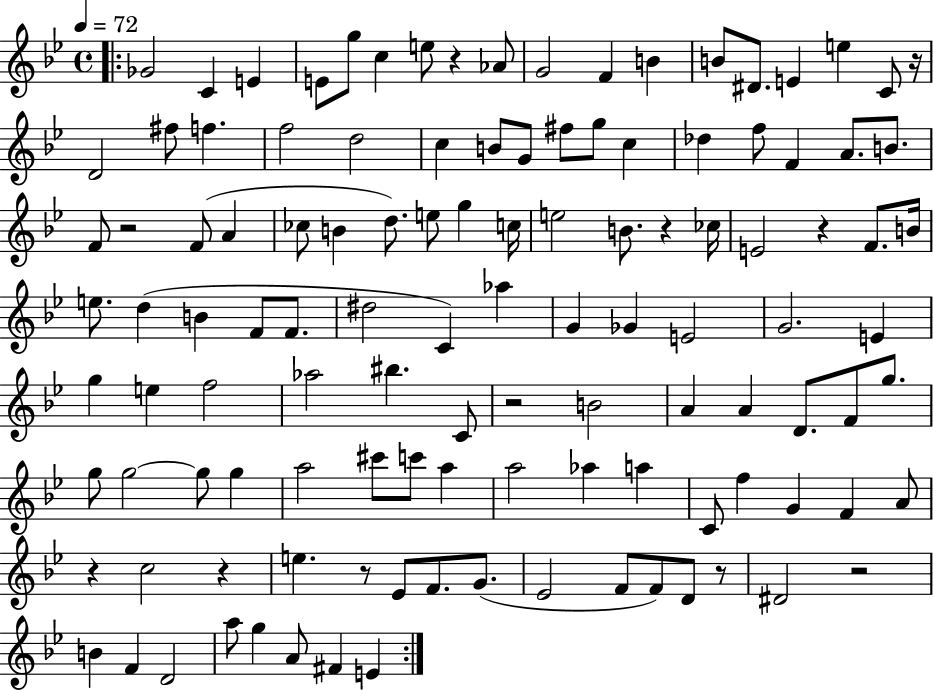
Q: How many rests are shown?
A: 11